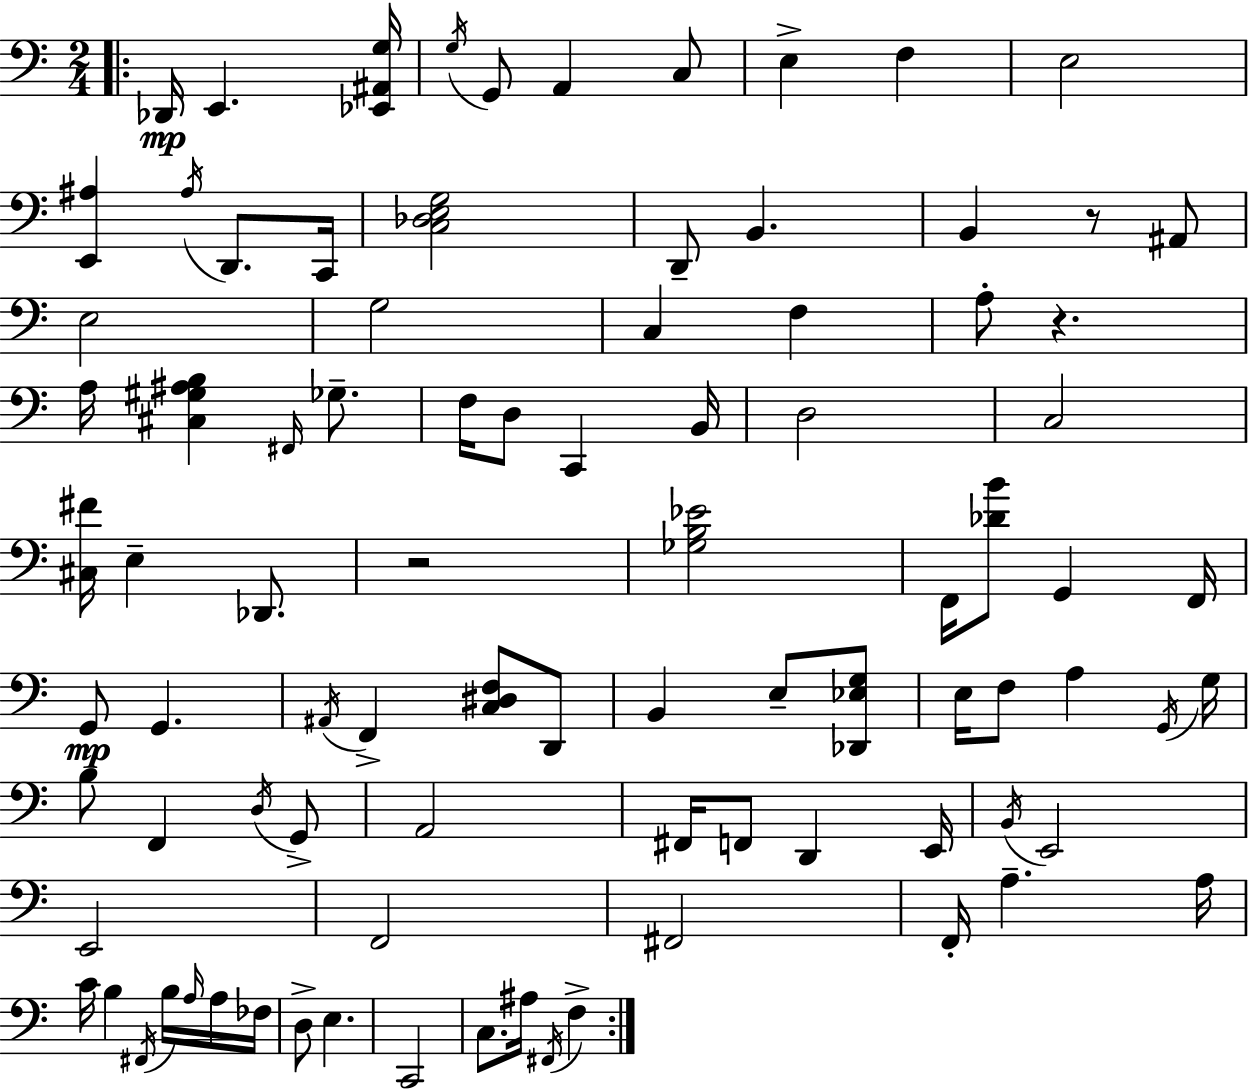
{
  \clef bass
  \numericTimeSignature
  \time 2/4
  \key a \minor
  \repeat volta 2 { \bar ".|:" des,16\mp e,4. <ees, ais, g>16 | \acciaccatura { g16 } g,8 a,4 c8 | e4-> f4 | e2 | \break <e, ais>4 \acciaccatura { ais16 } d,8. c,16 | <c des e g>2 | d,8-- b,4. | b,4 r8 ais,8 | \break e2 | g2 | c4 f4 | a8-. r4. | \break a16 <cis gis ais b>4 \grace { fis,16 } ges8.-- | f16 d8 c,4 b,16 | d2 | c2 | \break <cis fis'>16 e4-- des,8. | r2 | <ges b ees'>2 | f,16 <des' b'>8 g,4 f,16 | \break g,8\mp g,4. | \acciaccatura { ais,16 } f,4-> <c dis f>8 d,8 | b,4 e8-- <des, ees g>8 | e16 f8 a4 \acciaccatura { g,16 } g16 | \break b8 f,4 \acciaccatura { d16 } g,8-> | a,2 | fis,16 f,8 d,4 e,16 | \acciaccatura { b,16 } e,2 | \break e,2 | f,2 | fis,2 | f,16-. a4.-- a16 | \break c'16 b4 \acciaccatura { fis,16 } b16 \grace { a16 } a16 fes16 | d8-> e4. | c,2 | c8. ais16 \acciaccatura { fis,16 } f4-> | \break }
}